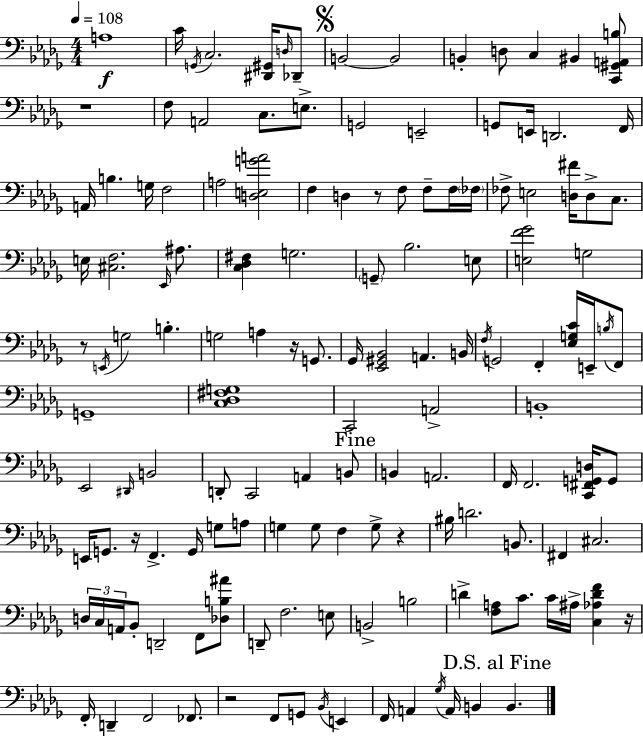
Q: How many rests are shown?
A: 8